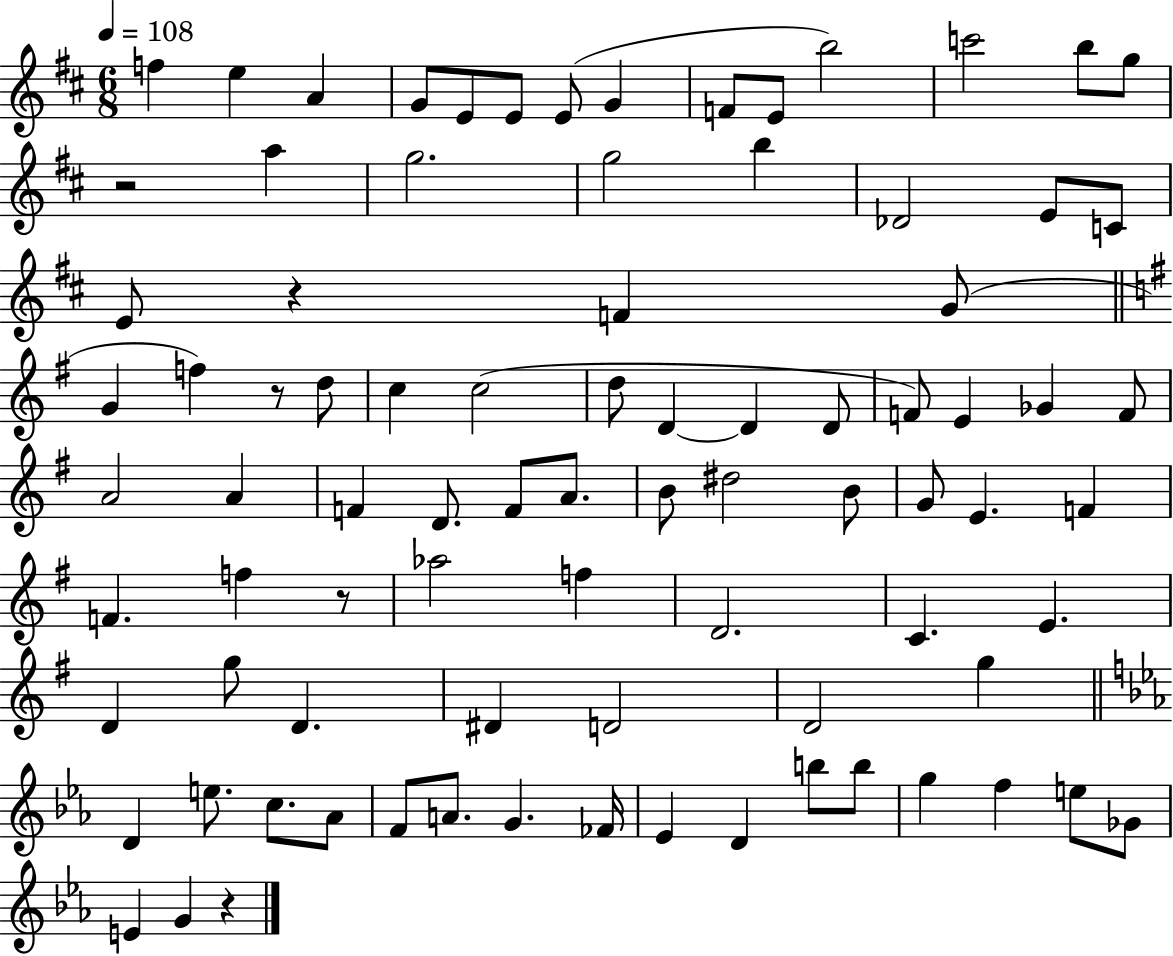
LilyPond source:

{
  \clef treble
  \numericTimeSignature
  \time 6/8
  \key d \major
  \tempo 4 = 108
  f''4 e''4 a'4 | g'8 e'8 e'8 e'8( g'4 | f'8 e'8 b''2) | c'''2 b''8 g''8 | \break r2 a''4 | g''2. | g''2 b''4 | des'2 e'8 c'8 | \break e'8 r4 f'4 g'8( | \bar "||" \break \key e \minor g'4 f''4) r8 d''8 | c''4 c''2( | d''8 d'4~ d'4 d'8 | f'8) e'4 ges'4 f'8 | \break a'2 a'4 | f'4 d'8. f'8 a'8. | b'8 dis''2 b'8 | g'8 e'4. f'4 | \break f'4. f''4 r8 | aes''2 f''4 | d'2. | c'4. e'4. | \break d'4 g''8 d'4. | dis'4 d'2 | d'2 g''4 | \bar "||" \break \key c \minor d'4 e''8. c''8. aes'8 | f'8 a'8. g'4. fes'16 | ees'4 d'4 b''8 b''8 | g''4 f''4 e''8 ges'8 | \break e'4 g'4 r4 | \bar "|."
}